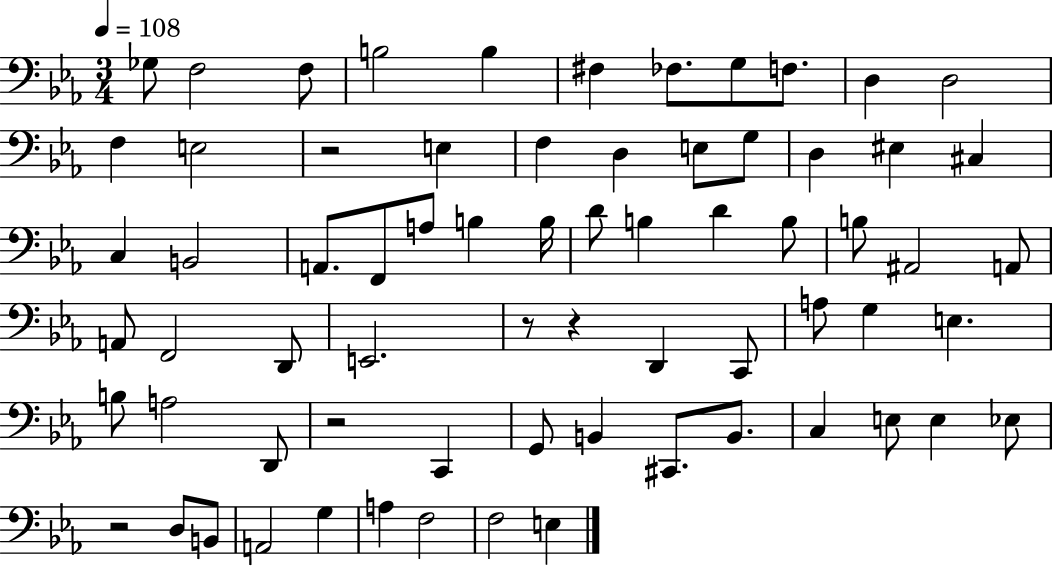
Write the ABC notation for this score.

X:1
T:
M:3/4
L:1/8
Q:1/4=108
K:Eb clef=bass
_G, F,4 F, | =B,4 =B,2 | ^F,2 _F,3/2 G, =F,3/2 | D,2 D,4 |
F,2 =E,4 | z4 =E,2 | F,2 D,2 =E, G, | D,2 ^E,2 ^C,2 |
C,2 =B,,4 | =A,,3/2 F,, =A, =B,2 =B,/2 | D =B,2 D2 =B, | =B, ^A,,4 =A,, |
=A,, F,,4 D,, | =E,,6 | z z2 D,,2 C,, | =A, G,2 =E,3 |
=B, =A,4 D,, | z4 C,,2 | G,, =B,,2 ^C,,3/2 =B,,3/2 | C,2 =E, =E,2 _E, |
z4 D, =B,, | =A,,4 G,2 | =A,2 F,4 | F,4 =E,2 |]